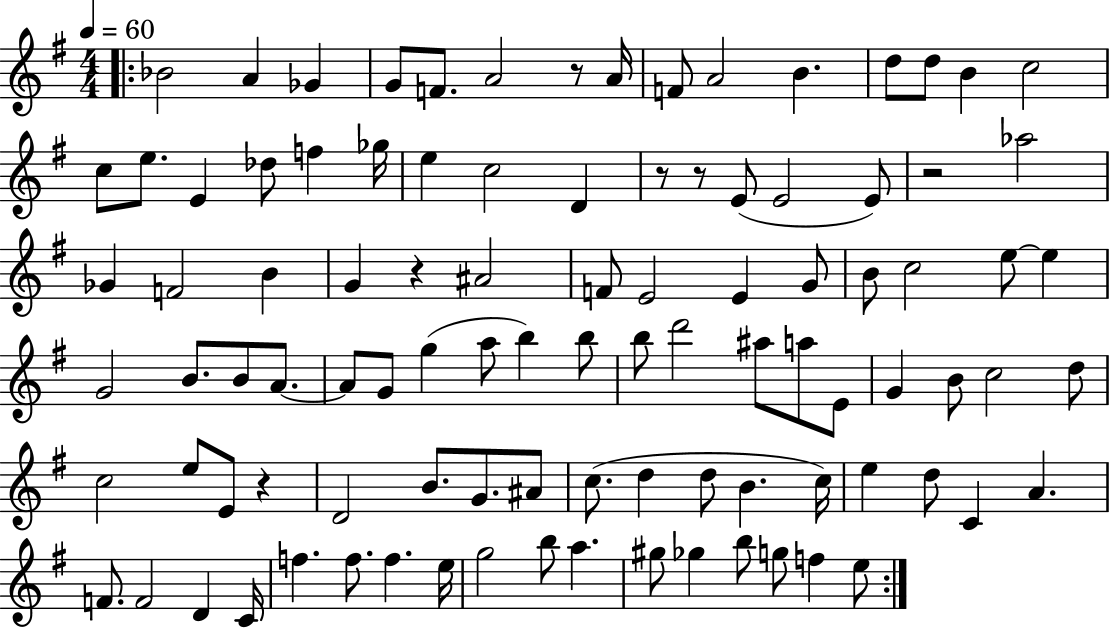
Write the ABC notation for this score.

X:1
T:
M:4/4
L:1/8
Q:1/4=60
K:G
|: _B4 A2 _G2 | G =F3/2 A4 z A/2 | =F A4 B3 | d d B2 c4 |
c e3/2 E2 _d =f2 _g/2 | e2 c4 D2 | z z (E E4 E) | z4 _a4 |
_G2 =F4 B2 | G2 z2 ^A4 | =F E4 E2 G | B c4 e- e2 |
G4 B3/2 B A3/2- | A G (g2 a b2) b | b d'4 ^a =a E | G2 B c4 d |
c4 e E z2 | D4 B3/2 G3/2 ^A | (c3/2 d2 d B3 c/2) | e2 d C2 A3 |
=F3/2 =F4 D2 C/2 | =f3 =f3/2 =f3 e/2 | g4 b a3 | ^g _g2 b =g =f2 e :|